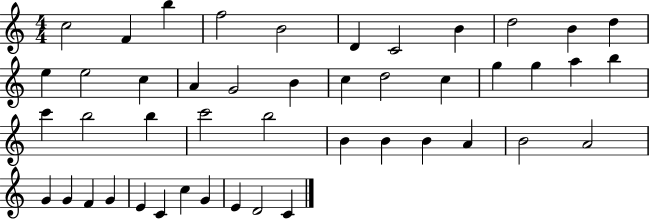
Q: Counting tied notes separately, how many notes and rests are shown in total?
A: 46